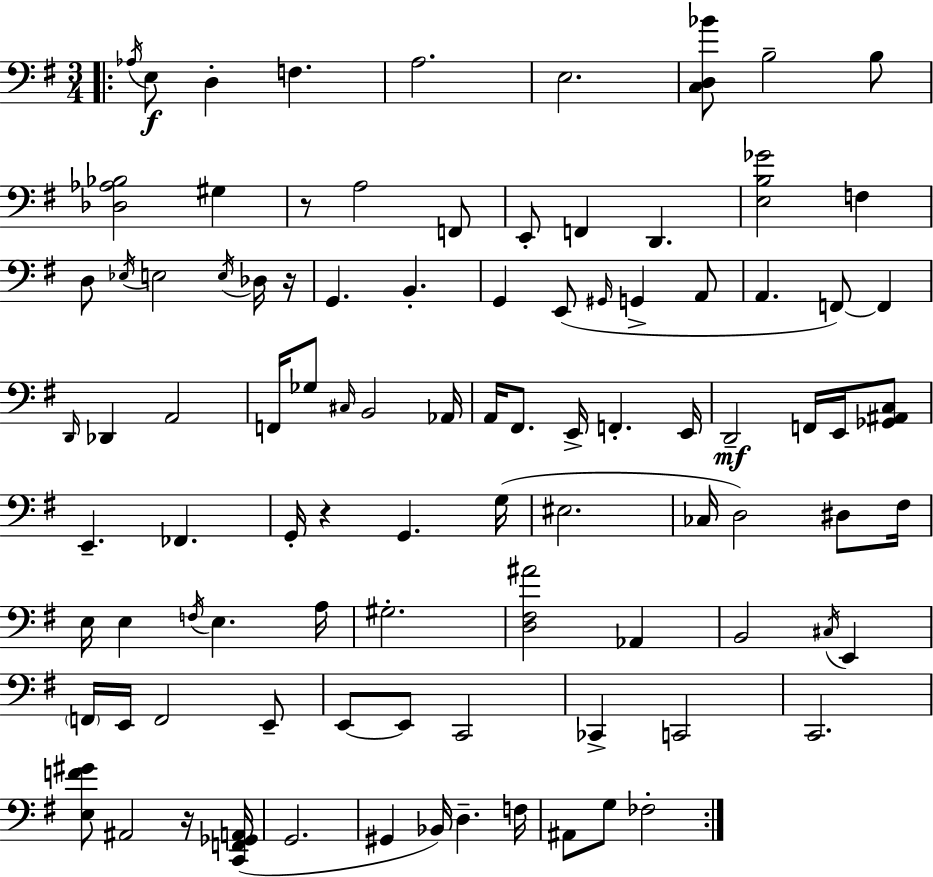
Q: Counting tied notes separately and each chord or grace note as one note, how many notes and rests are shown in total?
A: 96